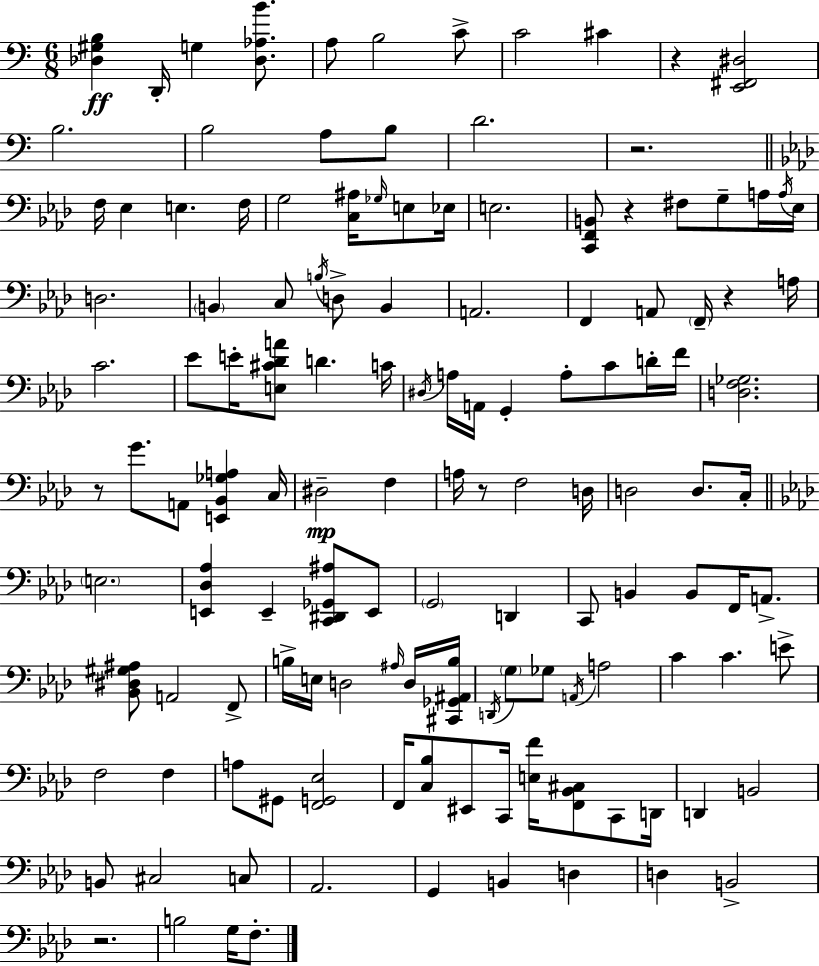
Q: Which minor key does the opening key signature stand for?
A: A minor